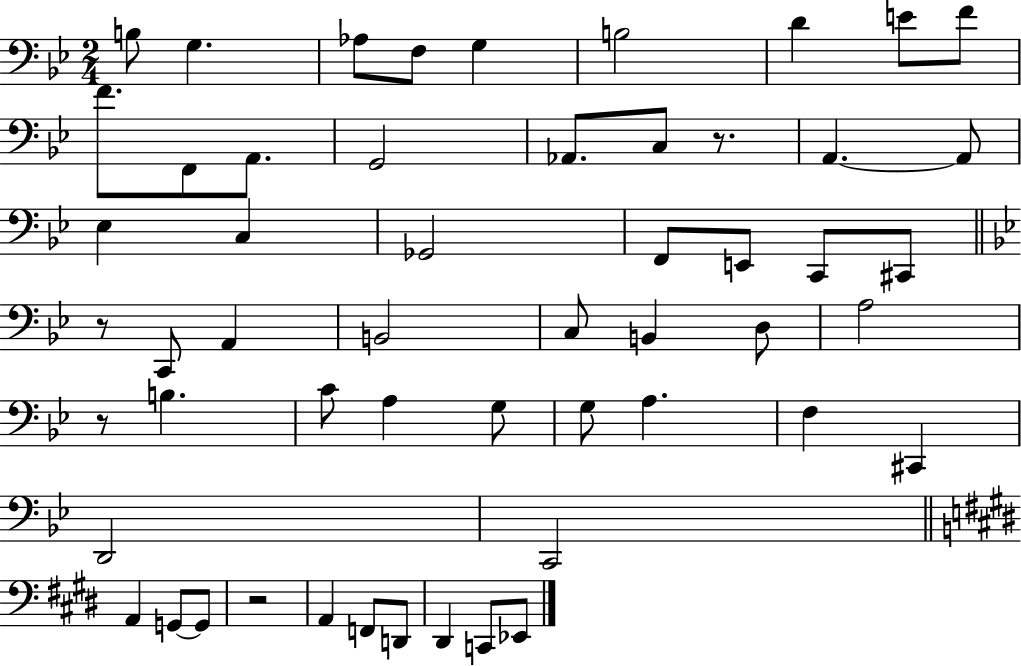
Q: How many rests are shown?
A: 4